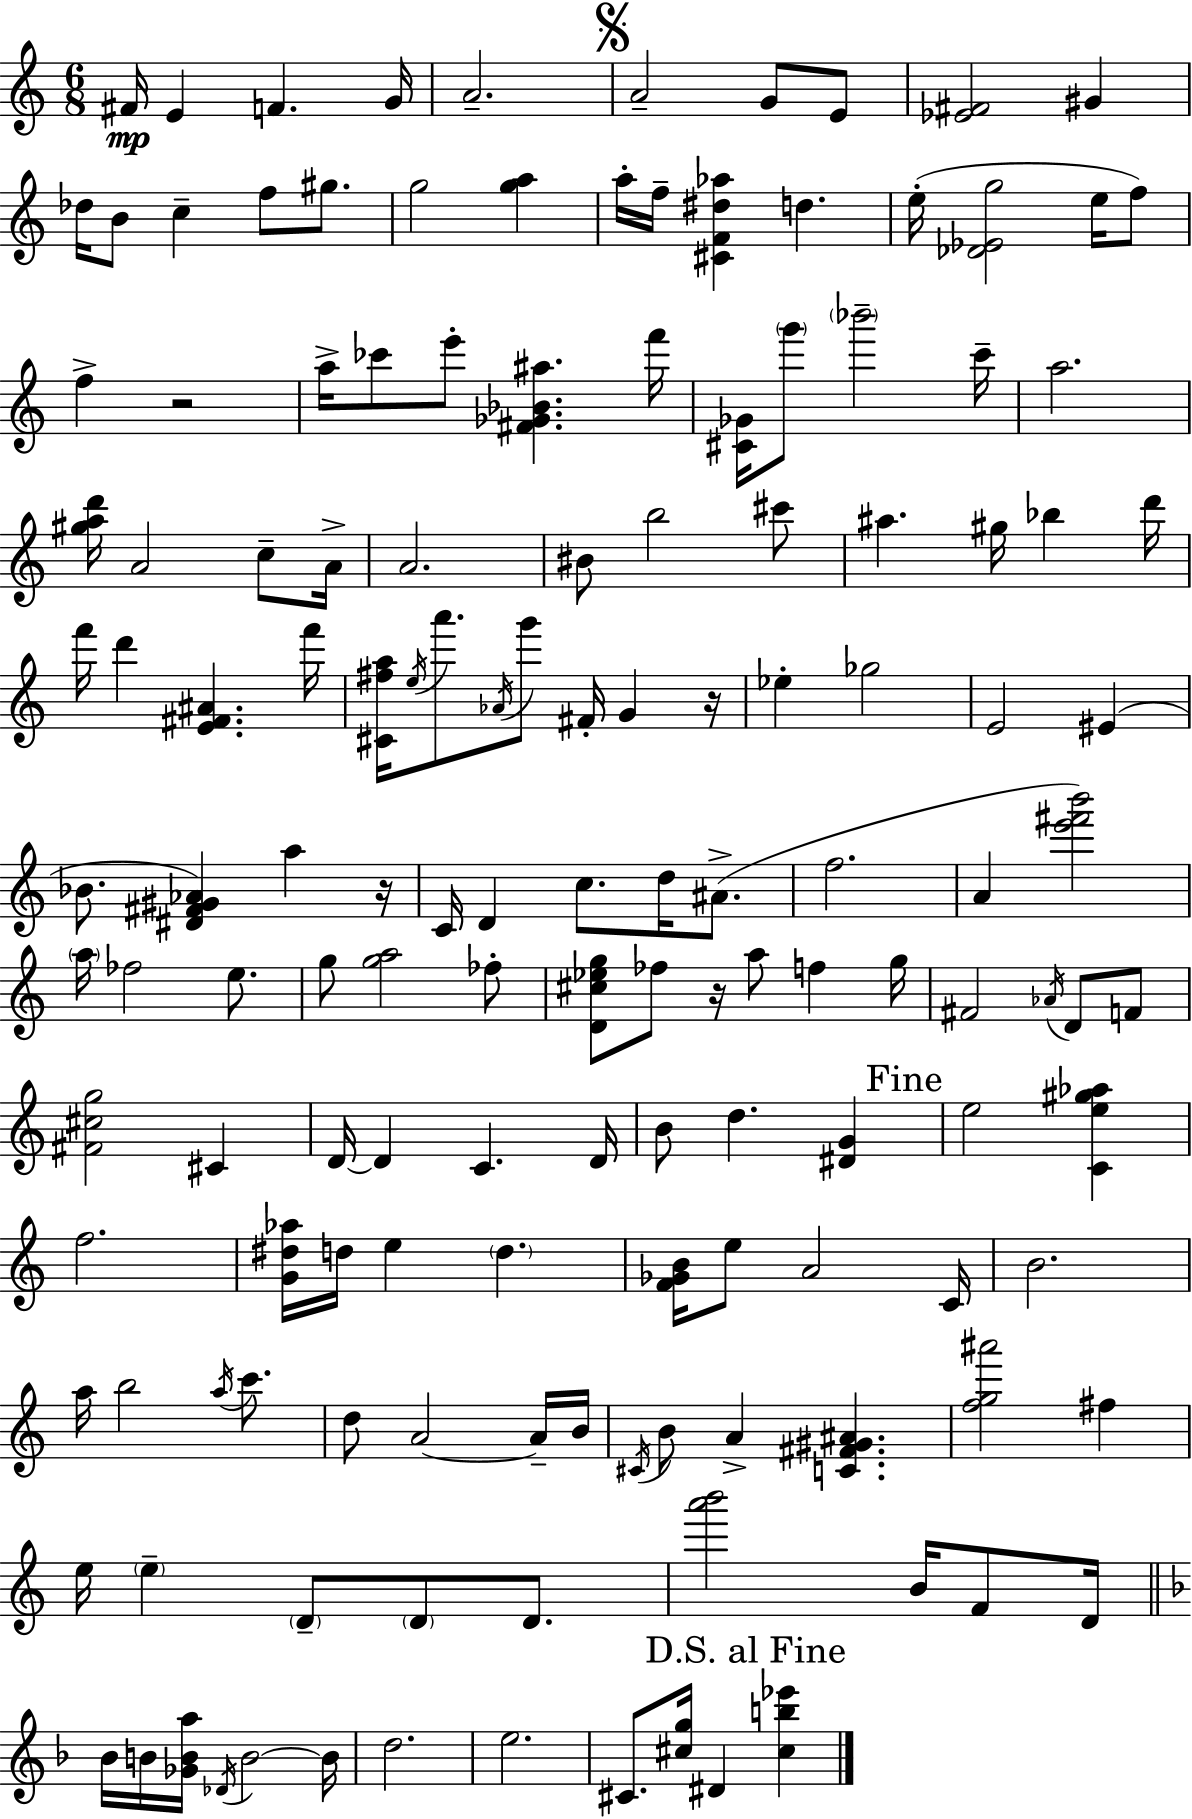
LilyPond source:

{
  \clef treble
  \numericTimeSignature
  \time 6/8
  \key c \major
  fis'16\mp e'4 f'4. g'16 | a'2.-- | \mark \markup { \musicglyph "scripts.segno" } a'2-- g'8 e'8 | <ees' fis'>2 gis'4 | \break des''16 b'8 c''4-- f''8 gis''8. | g''2 <g'' a''>4 | a''16-. f''16-- <cis' f' dis'' aes''>4 d''4. | e''16-.( <des' ees' g''>2 e''16 f''8) | \break f''4-> r2 | a''16-> ces'''8 e'''8-. <fis' ges' bes' ais''>4. f'''16 | <cis' ges'>16 \parenthesize g'''8 \parenthesize bes'''2-- c'''16-- | a''2. | \break <gis'' a'' d'''>16 a'2 c''8-- a'16-> | a'2. | bis'8 b''2 cis'''8 | ais''4. gis''16 bes''4 d'''16 | \break f'''16 d'''4 <e' fis' ais'>4. f'''16 | <cis' fis'' a''>16 \acciaccatura { e''16 } a'''8. \acciaccatura { aes'16 } g'''8 fis'16-. g'4 r16 | ees''4-. ges''2 | e'2 eis'4( | \break bes'8. <dis' fis' gis' aes'>4) a''4 r16 | c'16 d'4 c''8. d''16 ais'8.->( | f''2. | a'4 <e''' fis''' b'''>2) | \break \parenthesize a''16 fes''2 e''8. | g''8 <g'' a''>2 fes''8-. | <d' cis'' ees'' g''>8 fes''8 r16 a''8 f''4 g''16 | fis'2 \acciaccatura { aes'16 } d'8 f'8 | \break <fis' cis'' g''>2 cis'4 | d'16~ d'4 c'4. d'16 | b'8 d''4. <dis' g'>4 | \once \override Score.RehearsalMark.break-visibility = #begin-of-line-invisible \once \override Score.RehearsalMark.self-alignment-X = #RIGHT \mark "Fine" e''2 <c' e'' gis'' aes''>4 | \break f''2. | <g' dis'' aes''>16 d''16 e''4 \parenthesize d''4. | <f' ges' b'>16 e''8 a'2 c'16 | b'2. | \break a''16 b''2 \acciaccatura { a''16 } c'''8. | d''8 a'2~ a'16-- b'16 | \acciaccatura { cis'16 } b'8 a'4-> <c' fis' gis' ais'>4. | <f'' g'' ais'''>2 fis''4 | \break e''16 \parenthesize e''4-- \parenthesize d'8-- \parenthesize d'8 d'8. | <a''' b'''>2 b'16 f'8 d'16 | \bar "||" \break \key f \major bes'16 b'16 <ges' b' a''>16 \acciaccatura { des'16 } b'2~ b'16 | d''2. | e''2. | cis'8. <cis'' g''>16 dis'4 <cis'' b'' ees'''>4 | \break \once \override Score.RehearsalMark.break-visibility = #begin-of-line-invisible \once \override Score.RehearsalMark.self-alignment-X = #RIGHT \mark "D.S. al Fine" \bar "|."
}